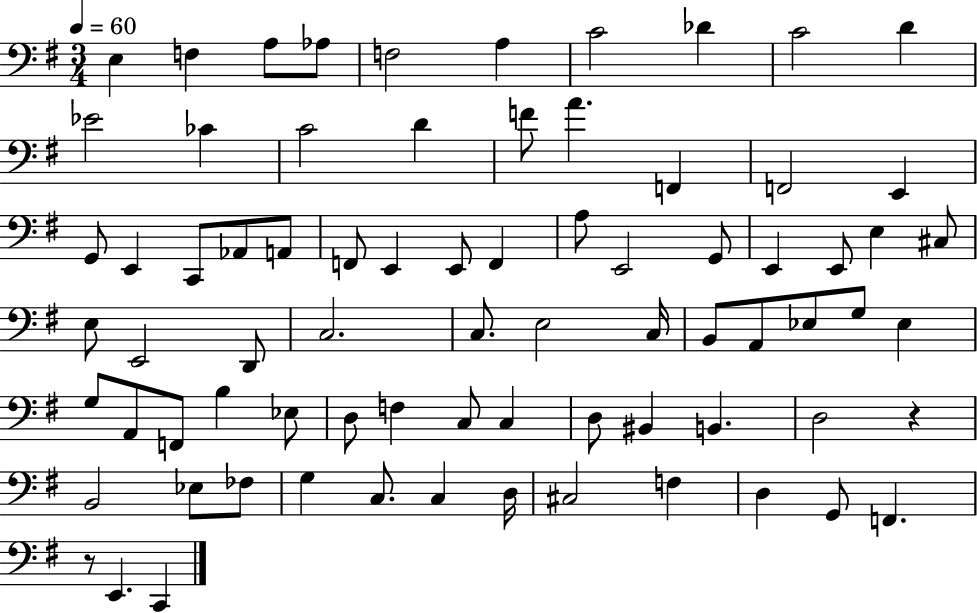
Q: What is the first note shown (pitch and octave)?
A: E3